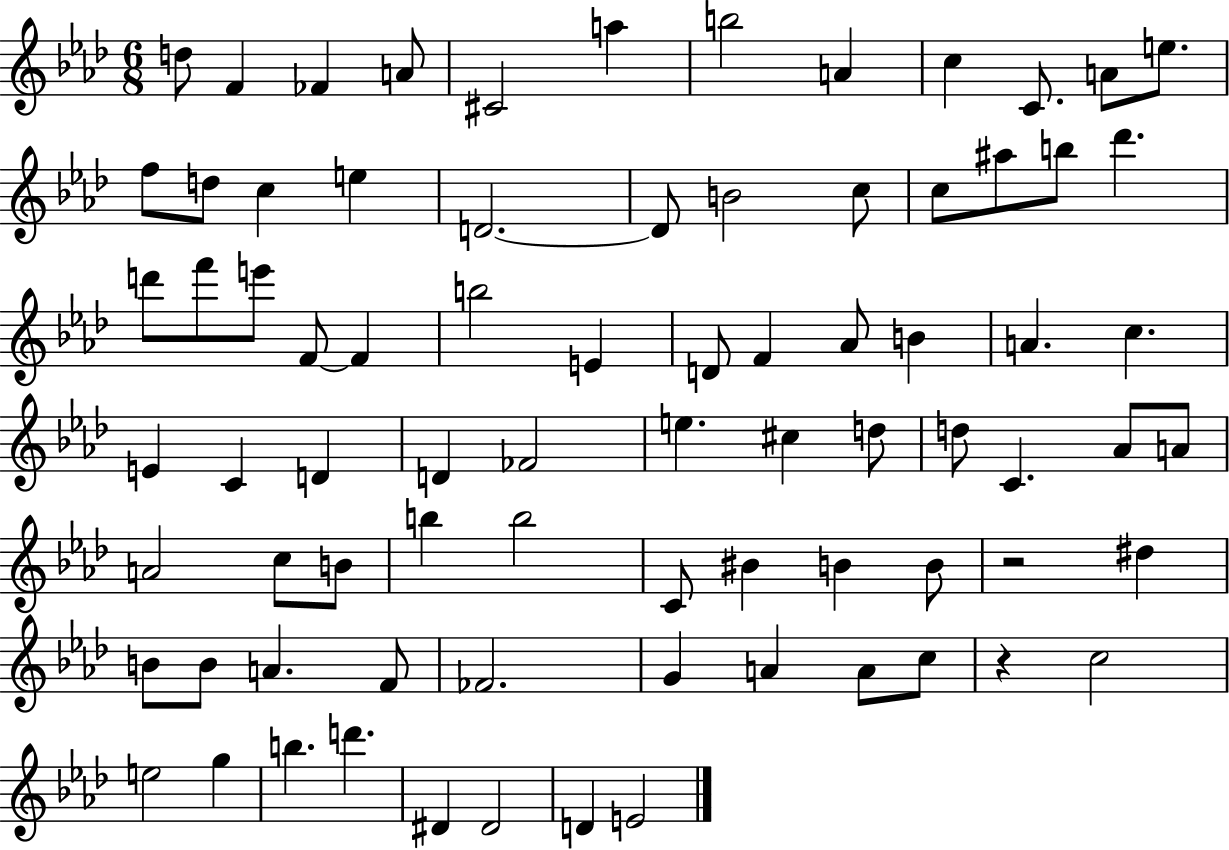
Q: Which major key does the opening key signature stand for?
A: Ab major